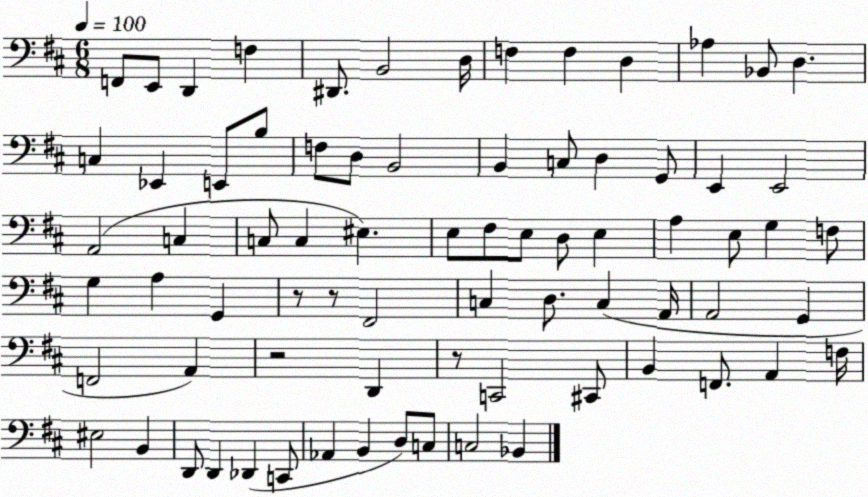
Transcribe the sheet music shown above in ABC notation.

X:1
T:
M:6/8
L:1/8
Q:1/4=100
K:D clef=bass
=F,, E,, D,,2 =F,2 | ^D,,3/2 B,,4 =D,/2 | =F,2 =F,2 D,2 | _A,2 _B,, D,3 |
=C,2 _E,,2 =E,, B, | =F, D, B,,4 | B,,2 =C, D,2 G,, | E,,2 E,,4 |
(A,,4 =C,2 | =C, =C,2 ^E,3) | E, F, E, D, E,2 | A,2 E, G,2 =F, |
G,2 A,2 G,,2 | z z F,,4 | =C,2 D,3/2 (=C,2 A,,/2 | A,,4 G,,2 |
=F,,4 A,,2) | z4 D,,2 | z =C,,4 ^C,, | B,,2 =F,,3/2 A,,2 =F,/2 |
^E,4 B,,2 | D,, D,,2 (_D,,2 =C,, | _A,,2 B,,2 D,) =C, | =C,4 _B,,2 |]